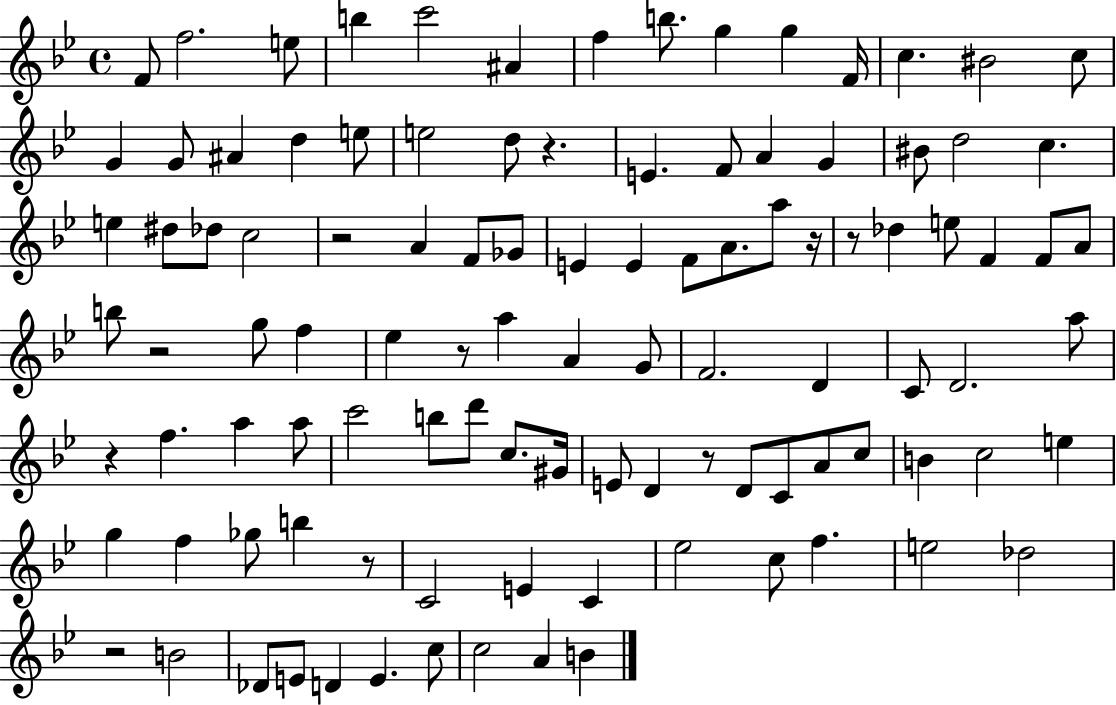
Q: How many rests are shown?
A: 10